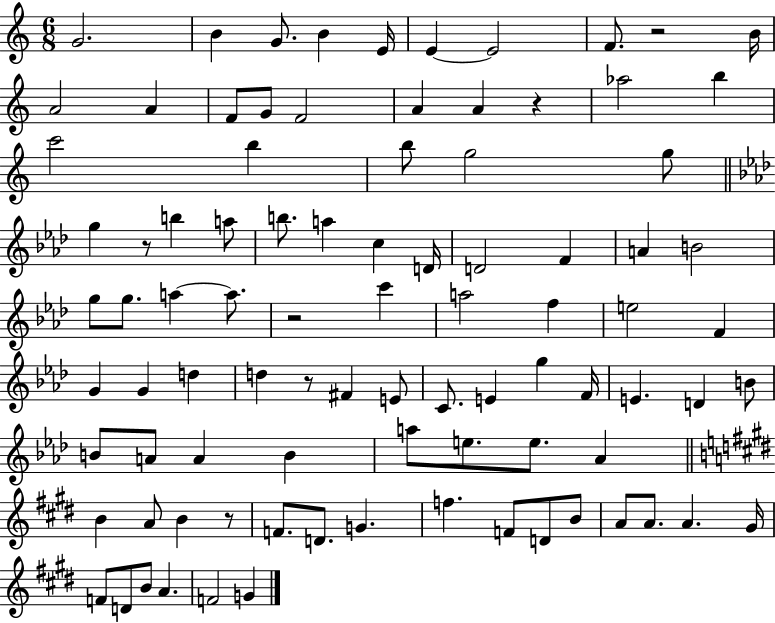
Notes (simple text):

G4/h. B4/q G4/e. B4/q E4/s E4/q E4/h F4/e. R/h B4/s A4/h A4/q F4/e G4/e F4/h A4/q A4/q R/q Ab5/h B5/q C6/h B5/q B5/e G5/h G5/e G5/q R/e B5/q A5/e B5/e. A5/q C5/q D4/s D4/h F4/q A4/q B4/h G5/e G5/e. A5/q A5/e. R/h C6/q A5/h F5/q E5/h F4/q G4/q G4/q D5/q D5/q R/e F#4/q E4/e C4/e. E4/q G5/q F4/s E4/q. D4/q B4/e B4/e A4/e A4/q B4/q A5/e E5/e. E5/e. Ab4/q B4/q A4/e B4/q R/e F4/e. D4/e. G4/q. F5/q. F4/e D4/e B4/e A4/e A4/e. A4/q. G#4/s F4/e D4/e B4/e A4/q. F4/h G4/q